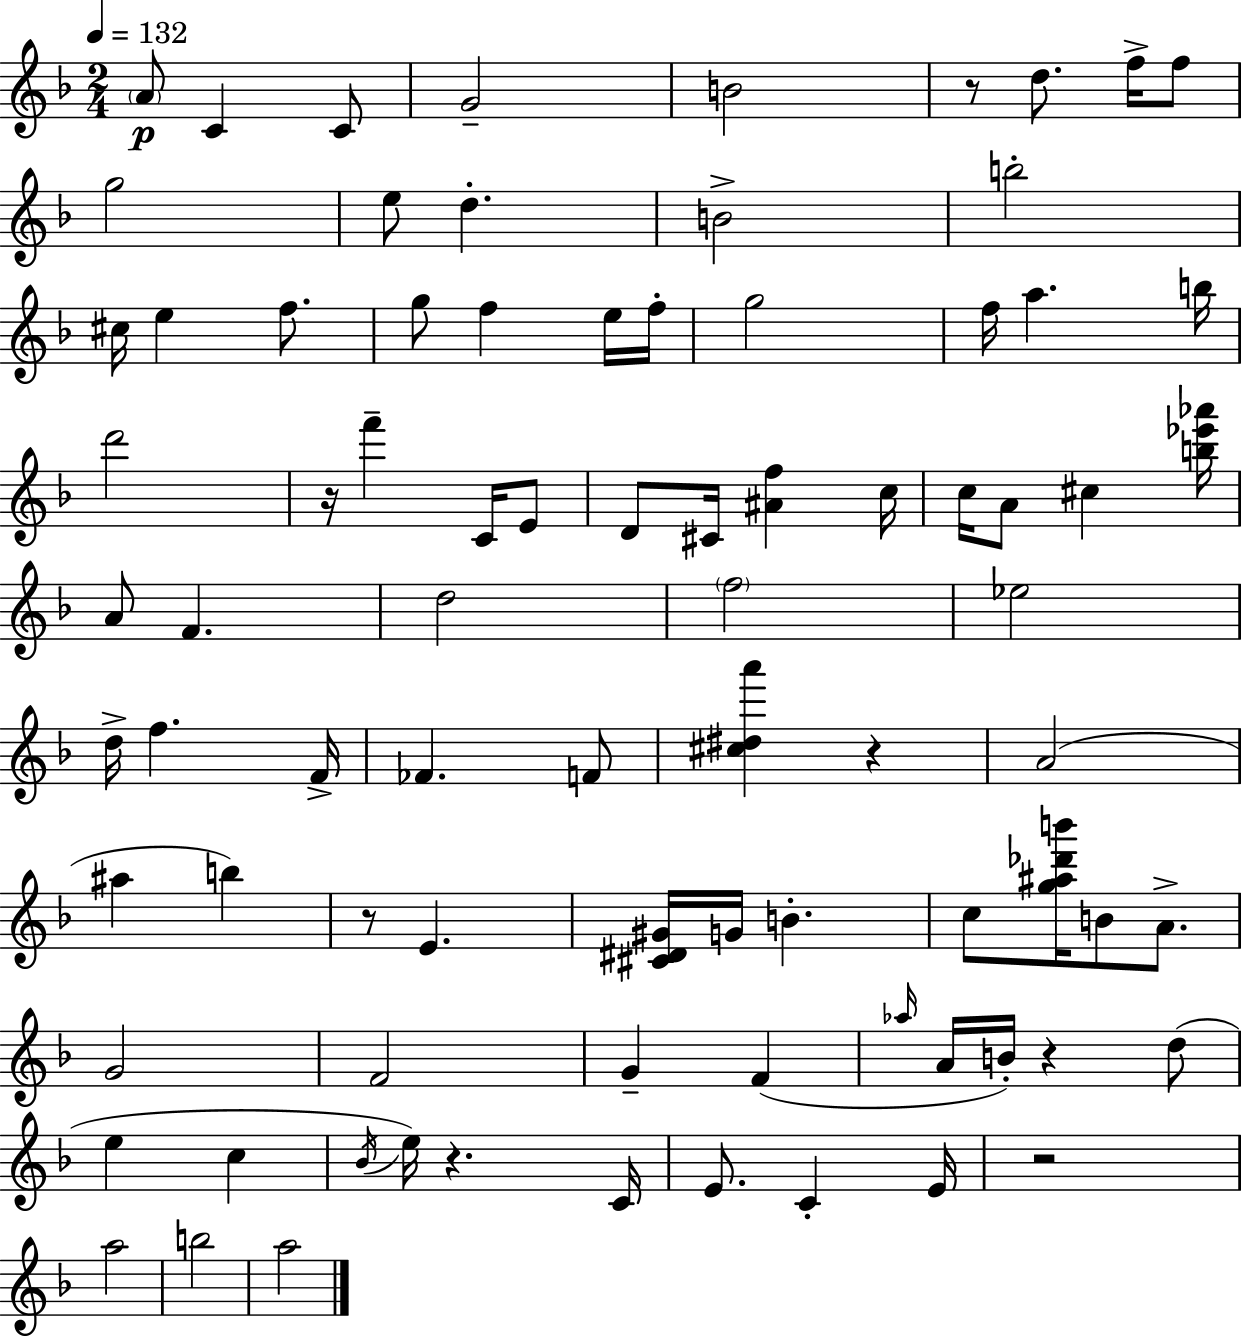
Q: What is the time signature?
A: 2/4